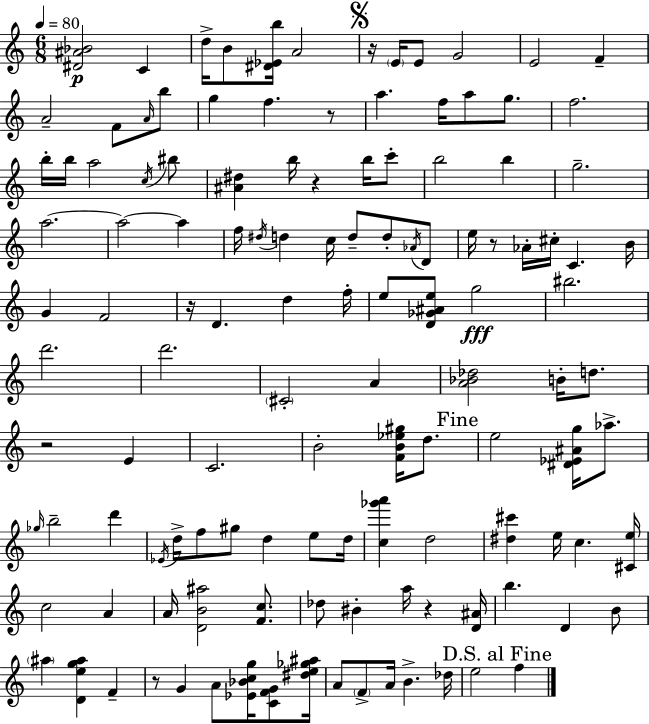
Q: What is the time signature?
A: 6/8